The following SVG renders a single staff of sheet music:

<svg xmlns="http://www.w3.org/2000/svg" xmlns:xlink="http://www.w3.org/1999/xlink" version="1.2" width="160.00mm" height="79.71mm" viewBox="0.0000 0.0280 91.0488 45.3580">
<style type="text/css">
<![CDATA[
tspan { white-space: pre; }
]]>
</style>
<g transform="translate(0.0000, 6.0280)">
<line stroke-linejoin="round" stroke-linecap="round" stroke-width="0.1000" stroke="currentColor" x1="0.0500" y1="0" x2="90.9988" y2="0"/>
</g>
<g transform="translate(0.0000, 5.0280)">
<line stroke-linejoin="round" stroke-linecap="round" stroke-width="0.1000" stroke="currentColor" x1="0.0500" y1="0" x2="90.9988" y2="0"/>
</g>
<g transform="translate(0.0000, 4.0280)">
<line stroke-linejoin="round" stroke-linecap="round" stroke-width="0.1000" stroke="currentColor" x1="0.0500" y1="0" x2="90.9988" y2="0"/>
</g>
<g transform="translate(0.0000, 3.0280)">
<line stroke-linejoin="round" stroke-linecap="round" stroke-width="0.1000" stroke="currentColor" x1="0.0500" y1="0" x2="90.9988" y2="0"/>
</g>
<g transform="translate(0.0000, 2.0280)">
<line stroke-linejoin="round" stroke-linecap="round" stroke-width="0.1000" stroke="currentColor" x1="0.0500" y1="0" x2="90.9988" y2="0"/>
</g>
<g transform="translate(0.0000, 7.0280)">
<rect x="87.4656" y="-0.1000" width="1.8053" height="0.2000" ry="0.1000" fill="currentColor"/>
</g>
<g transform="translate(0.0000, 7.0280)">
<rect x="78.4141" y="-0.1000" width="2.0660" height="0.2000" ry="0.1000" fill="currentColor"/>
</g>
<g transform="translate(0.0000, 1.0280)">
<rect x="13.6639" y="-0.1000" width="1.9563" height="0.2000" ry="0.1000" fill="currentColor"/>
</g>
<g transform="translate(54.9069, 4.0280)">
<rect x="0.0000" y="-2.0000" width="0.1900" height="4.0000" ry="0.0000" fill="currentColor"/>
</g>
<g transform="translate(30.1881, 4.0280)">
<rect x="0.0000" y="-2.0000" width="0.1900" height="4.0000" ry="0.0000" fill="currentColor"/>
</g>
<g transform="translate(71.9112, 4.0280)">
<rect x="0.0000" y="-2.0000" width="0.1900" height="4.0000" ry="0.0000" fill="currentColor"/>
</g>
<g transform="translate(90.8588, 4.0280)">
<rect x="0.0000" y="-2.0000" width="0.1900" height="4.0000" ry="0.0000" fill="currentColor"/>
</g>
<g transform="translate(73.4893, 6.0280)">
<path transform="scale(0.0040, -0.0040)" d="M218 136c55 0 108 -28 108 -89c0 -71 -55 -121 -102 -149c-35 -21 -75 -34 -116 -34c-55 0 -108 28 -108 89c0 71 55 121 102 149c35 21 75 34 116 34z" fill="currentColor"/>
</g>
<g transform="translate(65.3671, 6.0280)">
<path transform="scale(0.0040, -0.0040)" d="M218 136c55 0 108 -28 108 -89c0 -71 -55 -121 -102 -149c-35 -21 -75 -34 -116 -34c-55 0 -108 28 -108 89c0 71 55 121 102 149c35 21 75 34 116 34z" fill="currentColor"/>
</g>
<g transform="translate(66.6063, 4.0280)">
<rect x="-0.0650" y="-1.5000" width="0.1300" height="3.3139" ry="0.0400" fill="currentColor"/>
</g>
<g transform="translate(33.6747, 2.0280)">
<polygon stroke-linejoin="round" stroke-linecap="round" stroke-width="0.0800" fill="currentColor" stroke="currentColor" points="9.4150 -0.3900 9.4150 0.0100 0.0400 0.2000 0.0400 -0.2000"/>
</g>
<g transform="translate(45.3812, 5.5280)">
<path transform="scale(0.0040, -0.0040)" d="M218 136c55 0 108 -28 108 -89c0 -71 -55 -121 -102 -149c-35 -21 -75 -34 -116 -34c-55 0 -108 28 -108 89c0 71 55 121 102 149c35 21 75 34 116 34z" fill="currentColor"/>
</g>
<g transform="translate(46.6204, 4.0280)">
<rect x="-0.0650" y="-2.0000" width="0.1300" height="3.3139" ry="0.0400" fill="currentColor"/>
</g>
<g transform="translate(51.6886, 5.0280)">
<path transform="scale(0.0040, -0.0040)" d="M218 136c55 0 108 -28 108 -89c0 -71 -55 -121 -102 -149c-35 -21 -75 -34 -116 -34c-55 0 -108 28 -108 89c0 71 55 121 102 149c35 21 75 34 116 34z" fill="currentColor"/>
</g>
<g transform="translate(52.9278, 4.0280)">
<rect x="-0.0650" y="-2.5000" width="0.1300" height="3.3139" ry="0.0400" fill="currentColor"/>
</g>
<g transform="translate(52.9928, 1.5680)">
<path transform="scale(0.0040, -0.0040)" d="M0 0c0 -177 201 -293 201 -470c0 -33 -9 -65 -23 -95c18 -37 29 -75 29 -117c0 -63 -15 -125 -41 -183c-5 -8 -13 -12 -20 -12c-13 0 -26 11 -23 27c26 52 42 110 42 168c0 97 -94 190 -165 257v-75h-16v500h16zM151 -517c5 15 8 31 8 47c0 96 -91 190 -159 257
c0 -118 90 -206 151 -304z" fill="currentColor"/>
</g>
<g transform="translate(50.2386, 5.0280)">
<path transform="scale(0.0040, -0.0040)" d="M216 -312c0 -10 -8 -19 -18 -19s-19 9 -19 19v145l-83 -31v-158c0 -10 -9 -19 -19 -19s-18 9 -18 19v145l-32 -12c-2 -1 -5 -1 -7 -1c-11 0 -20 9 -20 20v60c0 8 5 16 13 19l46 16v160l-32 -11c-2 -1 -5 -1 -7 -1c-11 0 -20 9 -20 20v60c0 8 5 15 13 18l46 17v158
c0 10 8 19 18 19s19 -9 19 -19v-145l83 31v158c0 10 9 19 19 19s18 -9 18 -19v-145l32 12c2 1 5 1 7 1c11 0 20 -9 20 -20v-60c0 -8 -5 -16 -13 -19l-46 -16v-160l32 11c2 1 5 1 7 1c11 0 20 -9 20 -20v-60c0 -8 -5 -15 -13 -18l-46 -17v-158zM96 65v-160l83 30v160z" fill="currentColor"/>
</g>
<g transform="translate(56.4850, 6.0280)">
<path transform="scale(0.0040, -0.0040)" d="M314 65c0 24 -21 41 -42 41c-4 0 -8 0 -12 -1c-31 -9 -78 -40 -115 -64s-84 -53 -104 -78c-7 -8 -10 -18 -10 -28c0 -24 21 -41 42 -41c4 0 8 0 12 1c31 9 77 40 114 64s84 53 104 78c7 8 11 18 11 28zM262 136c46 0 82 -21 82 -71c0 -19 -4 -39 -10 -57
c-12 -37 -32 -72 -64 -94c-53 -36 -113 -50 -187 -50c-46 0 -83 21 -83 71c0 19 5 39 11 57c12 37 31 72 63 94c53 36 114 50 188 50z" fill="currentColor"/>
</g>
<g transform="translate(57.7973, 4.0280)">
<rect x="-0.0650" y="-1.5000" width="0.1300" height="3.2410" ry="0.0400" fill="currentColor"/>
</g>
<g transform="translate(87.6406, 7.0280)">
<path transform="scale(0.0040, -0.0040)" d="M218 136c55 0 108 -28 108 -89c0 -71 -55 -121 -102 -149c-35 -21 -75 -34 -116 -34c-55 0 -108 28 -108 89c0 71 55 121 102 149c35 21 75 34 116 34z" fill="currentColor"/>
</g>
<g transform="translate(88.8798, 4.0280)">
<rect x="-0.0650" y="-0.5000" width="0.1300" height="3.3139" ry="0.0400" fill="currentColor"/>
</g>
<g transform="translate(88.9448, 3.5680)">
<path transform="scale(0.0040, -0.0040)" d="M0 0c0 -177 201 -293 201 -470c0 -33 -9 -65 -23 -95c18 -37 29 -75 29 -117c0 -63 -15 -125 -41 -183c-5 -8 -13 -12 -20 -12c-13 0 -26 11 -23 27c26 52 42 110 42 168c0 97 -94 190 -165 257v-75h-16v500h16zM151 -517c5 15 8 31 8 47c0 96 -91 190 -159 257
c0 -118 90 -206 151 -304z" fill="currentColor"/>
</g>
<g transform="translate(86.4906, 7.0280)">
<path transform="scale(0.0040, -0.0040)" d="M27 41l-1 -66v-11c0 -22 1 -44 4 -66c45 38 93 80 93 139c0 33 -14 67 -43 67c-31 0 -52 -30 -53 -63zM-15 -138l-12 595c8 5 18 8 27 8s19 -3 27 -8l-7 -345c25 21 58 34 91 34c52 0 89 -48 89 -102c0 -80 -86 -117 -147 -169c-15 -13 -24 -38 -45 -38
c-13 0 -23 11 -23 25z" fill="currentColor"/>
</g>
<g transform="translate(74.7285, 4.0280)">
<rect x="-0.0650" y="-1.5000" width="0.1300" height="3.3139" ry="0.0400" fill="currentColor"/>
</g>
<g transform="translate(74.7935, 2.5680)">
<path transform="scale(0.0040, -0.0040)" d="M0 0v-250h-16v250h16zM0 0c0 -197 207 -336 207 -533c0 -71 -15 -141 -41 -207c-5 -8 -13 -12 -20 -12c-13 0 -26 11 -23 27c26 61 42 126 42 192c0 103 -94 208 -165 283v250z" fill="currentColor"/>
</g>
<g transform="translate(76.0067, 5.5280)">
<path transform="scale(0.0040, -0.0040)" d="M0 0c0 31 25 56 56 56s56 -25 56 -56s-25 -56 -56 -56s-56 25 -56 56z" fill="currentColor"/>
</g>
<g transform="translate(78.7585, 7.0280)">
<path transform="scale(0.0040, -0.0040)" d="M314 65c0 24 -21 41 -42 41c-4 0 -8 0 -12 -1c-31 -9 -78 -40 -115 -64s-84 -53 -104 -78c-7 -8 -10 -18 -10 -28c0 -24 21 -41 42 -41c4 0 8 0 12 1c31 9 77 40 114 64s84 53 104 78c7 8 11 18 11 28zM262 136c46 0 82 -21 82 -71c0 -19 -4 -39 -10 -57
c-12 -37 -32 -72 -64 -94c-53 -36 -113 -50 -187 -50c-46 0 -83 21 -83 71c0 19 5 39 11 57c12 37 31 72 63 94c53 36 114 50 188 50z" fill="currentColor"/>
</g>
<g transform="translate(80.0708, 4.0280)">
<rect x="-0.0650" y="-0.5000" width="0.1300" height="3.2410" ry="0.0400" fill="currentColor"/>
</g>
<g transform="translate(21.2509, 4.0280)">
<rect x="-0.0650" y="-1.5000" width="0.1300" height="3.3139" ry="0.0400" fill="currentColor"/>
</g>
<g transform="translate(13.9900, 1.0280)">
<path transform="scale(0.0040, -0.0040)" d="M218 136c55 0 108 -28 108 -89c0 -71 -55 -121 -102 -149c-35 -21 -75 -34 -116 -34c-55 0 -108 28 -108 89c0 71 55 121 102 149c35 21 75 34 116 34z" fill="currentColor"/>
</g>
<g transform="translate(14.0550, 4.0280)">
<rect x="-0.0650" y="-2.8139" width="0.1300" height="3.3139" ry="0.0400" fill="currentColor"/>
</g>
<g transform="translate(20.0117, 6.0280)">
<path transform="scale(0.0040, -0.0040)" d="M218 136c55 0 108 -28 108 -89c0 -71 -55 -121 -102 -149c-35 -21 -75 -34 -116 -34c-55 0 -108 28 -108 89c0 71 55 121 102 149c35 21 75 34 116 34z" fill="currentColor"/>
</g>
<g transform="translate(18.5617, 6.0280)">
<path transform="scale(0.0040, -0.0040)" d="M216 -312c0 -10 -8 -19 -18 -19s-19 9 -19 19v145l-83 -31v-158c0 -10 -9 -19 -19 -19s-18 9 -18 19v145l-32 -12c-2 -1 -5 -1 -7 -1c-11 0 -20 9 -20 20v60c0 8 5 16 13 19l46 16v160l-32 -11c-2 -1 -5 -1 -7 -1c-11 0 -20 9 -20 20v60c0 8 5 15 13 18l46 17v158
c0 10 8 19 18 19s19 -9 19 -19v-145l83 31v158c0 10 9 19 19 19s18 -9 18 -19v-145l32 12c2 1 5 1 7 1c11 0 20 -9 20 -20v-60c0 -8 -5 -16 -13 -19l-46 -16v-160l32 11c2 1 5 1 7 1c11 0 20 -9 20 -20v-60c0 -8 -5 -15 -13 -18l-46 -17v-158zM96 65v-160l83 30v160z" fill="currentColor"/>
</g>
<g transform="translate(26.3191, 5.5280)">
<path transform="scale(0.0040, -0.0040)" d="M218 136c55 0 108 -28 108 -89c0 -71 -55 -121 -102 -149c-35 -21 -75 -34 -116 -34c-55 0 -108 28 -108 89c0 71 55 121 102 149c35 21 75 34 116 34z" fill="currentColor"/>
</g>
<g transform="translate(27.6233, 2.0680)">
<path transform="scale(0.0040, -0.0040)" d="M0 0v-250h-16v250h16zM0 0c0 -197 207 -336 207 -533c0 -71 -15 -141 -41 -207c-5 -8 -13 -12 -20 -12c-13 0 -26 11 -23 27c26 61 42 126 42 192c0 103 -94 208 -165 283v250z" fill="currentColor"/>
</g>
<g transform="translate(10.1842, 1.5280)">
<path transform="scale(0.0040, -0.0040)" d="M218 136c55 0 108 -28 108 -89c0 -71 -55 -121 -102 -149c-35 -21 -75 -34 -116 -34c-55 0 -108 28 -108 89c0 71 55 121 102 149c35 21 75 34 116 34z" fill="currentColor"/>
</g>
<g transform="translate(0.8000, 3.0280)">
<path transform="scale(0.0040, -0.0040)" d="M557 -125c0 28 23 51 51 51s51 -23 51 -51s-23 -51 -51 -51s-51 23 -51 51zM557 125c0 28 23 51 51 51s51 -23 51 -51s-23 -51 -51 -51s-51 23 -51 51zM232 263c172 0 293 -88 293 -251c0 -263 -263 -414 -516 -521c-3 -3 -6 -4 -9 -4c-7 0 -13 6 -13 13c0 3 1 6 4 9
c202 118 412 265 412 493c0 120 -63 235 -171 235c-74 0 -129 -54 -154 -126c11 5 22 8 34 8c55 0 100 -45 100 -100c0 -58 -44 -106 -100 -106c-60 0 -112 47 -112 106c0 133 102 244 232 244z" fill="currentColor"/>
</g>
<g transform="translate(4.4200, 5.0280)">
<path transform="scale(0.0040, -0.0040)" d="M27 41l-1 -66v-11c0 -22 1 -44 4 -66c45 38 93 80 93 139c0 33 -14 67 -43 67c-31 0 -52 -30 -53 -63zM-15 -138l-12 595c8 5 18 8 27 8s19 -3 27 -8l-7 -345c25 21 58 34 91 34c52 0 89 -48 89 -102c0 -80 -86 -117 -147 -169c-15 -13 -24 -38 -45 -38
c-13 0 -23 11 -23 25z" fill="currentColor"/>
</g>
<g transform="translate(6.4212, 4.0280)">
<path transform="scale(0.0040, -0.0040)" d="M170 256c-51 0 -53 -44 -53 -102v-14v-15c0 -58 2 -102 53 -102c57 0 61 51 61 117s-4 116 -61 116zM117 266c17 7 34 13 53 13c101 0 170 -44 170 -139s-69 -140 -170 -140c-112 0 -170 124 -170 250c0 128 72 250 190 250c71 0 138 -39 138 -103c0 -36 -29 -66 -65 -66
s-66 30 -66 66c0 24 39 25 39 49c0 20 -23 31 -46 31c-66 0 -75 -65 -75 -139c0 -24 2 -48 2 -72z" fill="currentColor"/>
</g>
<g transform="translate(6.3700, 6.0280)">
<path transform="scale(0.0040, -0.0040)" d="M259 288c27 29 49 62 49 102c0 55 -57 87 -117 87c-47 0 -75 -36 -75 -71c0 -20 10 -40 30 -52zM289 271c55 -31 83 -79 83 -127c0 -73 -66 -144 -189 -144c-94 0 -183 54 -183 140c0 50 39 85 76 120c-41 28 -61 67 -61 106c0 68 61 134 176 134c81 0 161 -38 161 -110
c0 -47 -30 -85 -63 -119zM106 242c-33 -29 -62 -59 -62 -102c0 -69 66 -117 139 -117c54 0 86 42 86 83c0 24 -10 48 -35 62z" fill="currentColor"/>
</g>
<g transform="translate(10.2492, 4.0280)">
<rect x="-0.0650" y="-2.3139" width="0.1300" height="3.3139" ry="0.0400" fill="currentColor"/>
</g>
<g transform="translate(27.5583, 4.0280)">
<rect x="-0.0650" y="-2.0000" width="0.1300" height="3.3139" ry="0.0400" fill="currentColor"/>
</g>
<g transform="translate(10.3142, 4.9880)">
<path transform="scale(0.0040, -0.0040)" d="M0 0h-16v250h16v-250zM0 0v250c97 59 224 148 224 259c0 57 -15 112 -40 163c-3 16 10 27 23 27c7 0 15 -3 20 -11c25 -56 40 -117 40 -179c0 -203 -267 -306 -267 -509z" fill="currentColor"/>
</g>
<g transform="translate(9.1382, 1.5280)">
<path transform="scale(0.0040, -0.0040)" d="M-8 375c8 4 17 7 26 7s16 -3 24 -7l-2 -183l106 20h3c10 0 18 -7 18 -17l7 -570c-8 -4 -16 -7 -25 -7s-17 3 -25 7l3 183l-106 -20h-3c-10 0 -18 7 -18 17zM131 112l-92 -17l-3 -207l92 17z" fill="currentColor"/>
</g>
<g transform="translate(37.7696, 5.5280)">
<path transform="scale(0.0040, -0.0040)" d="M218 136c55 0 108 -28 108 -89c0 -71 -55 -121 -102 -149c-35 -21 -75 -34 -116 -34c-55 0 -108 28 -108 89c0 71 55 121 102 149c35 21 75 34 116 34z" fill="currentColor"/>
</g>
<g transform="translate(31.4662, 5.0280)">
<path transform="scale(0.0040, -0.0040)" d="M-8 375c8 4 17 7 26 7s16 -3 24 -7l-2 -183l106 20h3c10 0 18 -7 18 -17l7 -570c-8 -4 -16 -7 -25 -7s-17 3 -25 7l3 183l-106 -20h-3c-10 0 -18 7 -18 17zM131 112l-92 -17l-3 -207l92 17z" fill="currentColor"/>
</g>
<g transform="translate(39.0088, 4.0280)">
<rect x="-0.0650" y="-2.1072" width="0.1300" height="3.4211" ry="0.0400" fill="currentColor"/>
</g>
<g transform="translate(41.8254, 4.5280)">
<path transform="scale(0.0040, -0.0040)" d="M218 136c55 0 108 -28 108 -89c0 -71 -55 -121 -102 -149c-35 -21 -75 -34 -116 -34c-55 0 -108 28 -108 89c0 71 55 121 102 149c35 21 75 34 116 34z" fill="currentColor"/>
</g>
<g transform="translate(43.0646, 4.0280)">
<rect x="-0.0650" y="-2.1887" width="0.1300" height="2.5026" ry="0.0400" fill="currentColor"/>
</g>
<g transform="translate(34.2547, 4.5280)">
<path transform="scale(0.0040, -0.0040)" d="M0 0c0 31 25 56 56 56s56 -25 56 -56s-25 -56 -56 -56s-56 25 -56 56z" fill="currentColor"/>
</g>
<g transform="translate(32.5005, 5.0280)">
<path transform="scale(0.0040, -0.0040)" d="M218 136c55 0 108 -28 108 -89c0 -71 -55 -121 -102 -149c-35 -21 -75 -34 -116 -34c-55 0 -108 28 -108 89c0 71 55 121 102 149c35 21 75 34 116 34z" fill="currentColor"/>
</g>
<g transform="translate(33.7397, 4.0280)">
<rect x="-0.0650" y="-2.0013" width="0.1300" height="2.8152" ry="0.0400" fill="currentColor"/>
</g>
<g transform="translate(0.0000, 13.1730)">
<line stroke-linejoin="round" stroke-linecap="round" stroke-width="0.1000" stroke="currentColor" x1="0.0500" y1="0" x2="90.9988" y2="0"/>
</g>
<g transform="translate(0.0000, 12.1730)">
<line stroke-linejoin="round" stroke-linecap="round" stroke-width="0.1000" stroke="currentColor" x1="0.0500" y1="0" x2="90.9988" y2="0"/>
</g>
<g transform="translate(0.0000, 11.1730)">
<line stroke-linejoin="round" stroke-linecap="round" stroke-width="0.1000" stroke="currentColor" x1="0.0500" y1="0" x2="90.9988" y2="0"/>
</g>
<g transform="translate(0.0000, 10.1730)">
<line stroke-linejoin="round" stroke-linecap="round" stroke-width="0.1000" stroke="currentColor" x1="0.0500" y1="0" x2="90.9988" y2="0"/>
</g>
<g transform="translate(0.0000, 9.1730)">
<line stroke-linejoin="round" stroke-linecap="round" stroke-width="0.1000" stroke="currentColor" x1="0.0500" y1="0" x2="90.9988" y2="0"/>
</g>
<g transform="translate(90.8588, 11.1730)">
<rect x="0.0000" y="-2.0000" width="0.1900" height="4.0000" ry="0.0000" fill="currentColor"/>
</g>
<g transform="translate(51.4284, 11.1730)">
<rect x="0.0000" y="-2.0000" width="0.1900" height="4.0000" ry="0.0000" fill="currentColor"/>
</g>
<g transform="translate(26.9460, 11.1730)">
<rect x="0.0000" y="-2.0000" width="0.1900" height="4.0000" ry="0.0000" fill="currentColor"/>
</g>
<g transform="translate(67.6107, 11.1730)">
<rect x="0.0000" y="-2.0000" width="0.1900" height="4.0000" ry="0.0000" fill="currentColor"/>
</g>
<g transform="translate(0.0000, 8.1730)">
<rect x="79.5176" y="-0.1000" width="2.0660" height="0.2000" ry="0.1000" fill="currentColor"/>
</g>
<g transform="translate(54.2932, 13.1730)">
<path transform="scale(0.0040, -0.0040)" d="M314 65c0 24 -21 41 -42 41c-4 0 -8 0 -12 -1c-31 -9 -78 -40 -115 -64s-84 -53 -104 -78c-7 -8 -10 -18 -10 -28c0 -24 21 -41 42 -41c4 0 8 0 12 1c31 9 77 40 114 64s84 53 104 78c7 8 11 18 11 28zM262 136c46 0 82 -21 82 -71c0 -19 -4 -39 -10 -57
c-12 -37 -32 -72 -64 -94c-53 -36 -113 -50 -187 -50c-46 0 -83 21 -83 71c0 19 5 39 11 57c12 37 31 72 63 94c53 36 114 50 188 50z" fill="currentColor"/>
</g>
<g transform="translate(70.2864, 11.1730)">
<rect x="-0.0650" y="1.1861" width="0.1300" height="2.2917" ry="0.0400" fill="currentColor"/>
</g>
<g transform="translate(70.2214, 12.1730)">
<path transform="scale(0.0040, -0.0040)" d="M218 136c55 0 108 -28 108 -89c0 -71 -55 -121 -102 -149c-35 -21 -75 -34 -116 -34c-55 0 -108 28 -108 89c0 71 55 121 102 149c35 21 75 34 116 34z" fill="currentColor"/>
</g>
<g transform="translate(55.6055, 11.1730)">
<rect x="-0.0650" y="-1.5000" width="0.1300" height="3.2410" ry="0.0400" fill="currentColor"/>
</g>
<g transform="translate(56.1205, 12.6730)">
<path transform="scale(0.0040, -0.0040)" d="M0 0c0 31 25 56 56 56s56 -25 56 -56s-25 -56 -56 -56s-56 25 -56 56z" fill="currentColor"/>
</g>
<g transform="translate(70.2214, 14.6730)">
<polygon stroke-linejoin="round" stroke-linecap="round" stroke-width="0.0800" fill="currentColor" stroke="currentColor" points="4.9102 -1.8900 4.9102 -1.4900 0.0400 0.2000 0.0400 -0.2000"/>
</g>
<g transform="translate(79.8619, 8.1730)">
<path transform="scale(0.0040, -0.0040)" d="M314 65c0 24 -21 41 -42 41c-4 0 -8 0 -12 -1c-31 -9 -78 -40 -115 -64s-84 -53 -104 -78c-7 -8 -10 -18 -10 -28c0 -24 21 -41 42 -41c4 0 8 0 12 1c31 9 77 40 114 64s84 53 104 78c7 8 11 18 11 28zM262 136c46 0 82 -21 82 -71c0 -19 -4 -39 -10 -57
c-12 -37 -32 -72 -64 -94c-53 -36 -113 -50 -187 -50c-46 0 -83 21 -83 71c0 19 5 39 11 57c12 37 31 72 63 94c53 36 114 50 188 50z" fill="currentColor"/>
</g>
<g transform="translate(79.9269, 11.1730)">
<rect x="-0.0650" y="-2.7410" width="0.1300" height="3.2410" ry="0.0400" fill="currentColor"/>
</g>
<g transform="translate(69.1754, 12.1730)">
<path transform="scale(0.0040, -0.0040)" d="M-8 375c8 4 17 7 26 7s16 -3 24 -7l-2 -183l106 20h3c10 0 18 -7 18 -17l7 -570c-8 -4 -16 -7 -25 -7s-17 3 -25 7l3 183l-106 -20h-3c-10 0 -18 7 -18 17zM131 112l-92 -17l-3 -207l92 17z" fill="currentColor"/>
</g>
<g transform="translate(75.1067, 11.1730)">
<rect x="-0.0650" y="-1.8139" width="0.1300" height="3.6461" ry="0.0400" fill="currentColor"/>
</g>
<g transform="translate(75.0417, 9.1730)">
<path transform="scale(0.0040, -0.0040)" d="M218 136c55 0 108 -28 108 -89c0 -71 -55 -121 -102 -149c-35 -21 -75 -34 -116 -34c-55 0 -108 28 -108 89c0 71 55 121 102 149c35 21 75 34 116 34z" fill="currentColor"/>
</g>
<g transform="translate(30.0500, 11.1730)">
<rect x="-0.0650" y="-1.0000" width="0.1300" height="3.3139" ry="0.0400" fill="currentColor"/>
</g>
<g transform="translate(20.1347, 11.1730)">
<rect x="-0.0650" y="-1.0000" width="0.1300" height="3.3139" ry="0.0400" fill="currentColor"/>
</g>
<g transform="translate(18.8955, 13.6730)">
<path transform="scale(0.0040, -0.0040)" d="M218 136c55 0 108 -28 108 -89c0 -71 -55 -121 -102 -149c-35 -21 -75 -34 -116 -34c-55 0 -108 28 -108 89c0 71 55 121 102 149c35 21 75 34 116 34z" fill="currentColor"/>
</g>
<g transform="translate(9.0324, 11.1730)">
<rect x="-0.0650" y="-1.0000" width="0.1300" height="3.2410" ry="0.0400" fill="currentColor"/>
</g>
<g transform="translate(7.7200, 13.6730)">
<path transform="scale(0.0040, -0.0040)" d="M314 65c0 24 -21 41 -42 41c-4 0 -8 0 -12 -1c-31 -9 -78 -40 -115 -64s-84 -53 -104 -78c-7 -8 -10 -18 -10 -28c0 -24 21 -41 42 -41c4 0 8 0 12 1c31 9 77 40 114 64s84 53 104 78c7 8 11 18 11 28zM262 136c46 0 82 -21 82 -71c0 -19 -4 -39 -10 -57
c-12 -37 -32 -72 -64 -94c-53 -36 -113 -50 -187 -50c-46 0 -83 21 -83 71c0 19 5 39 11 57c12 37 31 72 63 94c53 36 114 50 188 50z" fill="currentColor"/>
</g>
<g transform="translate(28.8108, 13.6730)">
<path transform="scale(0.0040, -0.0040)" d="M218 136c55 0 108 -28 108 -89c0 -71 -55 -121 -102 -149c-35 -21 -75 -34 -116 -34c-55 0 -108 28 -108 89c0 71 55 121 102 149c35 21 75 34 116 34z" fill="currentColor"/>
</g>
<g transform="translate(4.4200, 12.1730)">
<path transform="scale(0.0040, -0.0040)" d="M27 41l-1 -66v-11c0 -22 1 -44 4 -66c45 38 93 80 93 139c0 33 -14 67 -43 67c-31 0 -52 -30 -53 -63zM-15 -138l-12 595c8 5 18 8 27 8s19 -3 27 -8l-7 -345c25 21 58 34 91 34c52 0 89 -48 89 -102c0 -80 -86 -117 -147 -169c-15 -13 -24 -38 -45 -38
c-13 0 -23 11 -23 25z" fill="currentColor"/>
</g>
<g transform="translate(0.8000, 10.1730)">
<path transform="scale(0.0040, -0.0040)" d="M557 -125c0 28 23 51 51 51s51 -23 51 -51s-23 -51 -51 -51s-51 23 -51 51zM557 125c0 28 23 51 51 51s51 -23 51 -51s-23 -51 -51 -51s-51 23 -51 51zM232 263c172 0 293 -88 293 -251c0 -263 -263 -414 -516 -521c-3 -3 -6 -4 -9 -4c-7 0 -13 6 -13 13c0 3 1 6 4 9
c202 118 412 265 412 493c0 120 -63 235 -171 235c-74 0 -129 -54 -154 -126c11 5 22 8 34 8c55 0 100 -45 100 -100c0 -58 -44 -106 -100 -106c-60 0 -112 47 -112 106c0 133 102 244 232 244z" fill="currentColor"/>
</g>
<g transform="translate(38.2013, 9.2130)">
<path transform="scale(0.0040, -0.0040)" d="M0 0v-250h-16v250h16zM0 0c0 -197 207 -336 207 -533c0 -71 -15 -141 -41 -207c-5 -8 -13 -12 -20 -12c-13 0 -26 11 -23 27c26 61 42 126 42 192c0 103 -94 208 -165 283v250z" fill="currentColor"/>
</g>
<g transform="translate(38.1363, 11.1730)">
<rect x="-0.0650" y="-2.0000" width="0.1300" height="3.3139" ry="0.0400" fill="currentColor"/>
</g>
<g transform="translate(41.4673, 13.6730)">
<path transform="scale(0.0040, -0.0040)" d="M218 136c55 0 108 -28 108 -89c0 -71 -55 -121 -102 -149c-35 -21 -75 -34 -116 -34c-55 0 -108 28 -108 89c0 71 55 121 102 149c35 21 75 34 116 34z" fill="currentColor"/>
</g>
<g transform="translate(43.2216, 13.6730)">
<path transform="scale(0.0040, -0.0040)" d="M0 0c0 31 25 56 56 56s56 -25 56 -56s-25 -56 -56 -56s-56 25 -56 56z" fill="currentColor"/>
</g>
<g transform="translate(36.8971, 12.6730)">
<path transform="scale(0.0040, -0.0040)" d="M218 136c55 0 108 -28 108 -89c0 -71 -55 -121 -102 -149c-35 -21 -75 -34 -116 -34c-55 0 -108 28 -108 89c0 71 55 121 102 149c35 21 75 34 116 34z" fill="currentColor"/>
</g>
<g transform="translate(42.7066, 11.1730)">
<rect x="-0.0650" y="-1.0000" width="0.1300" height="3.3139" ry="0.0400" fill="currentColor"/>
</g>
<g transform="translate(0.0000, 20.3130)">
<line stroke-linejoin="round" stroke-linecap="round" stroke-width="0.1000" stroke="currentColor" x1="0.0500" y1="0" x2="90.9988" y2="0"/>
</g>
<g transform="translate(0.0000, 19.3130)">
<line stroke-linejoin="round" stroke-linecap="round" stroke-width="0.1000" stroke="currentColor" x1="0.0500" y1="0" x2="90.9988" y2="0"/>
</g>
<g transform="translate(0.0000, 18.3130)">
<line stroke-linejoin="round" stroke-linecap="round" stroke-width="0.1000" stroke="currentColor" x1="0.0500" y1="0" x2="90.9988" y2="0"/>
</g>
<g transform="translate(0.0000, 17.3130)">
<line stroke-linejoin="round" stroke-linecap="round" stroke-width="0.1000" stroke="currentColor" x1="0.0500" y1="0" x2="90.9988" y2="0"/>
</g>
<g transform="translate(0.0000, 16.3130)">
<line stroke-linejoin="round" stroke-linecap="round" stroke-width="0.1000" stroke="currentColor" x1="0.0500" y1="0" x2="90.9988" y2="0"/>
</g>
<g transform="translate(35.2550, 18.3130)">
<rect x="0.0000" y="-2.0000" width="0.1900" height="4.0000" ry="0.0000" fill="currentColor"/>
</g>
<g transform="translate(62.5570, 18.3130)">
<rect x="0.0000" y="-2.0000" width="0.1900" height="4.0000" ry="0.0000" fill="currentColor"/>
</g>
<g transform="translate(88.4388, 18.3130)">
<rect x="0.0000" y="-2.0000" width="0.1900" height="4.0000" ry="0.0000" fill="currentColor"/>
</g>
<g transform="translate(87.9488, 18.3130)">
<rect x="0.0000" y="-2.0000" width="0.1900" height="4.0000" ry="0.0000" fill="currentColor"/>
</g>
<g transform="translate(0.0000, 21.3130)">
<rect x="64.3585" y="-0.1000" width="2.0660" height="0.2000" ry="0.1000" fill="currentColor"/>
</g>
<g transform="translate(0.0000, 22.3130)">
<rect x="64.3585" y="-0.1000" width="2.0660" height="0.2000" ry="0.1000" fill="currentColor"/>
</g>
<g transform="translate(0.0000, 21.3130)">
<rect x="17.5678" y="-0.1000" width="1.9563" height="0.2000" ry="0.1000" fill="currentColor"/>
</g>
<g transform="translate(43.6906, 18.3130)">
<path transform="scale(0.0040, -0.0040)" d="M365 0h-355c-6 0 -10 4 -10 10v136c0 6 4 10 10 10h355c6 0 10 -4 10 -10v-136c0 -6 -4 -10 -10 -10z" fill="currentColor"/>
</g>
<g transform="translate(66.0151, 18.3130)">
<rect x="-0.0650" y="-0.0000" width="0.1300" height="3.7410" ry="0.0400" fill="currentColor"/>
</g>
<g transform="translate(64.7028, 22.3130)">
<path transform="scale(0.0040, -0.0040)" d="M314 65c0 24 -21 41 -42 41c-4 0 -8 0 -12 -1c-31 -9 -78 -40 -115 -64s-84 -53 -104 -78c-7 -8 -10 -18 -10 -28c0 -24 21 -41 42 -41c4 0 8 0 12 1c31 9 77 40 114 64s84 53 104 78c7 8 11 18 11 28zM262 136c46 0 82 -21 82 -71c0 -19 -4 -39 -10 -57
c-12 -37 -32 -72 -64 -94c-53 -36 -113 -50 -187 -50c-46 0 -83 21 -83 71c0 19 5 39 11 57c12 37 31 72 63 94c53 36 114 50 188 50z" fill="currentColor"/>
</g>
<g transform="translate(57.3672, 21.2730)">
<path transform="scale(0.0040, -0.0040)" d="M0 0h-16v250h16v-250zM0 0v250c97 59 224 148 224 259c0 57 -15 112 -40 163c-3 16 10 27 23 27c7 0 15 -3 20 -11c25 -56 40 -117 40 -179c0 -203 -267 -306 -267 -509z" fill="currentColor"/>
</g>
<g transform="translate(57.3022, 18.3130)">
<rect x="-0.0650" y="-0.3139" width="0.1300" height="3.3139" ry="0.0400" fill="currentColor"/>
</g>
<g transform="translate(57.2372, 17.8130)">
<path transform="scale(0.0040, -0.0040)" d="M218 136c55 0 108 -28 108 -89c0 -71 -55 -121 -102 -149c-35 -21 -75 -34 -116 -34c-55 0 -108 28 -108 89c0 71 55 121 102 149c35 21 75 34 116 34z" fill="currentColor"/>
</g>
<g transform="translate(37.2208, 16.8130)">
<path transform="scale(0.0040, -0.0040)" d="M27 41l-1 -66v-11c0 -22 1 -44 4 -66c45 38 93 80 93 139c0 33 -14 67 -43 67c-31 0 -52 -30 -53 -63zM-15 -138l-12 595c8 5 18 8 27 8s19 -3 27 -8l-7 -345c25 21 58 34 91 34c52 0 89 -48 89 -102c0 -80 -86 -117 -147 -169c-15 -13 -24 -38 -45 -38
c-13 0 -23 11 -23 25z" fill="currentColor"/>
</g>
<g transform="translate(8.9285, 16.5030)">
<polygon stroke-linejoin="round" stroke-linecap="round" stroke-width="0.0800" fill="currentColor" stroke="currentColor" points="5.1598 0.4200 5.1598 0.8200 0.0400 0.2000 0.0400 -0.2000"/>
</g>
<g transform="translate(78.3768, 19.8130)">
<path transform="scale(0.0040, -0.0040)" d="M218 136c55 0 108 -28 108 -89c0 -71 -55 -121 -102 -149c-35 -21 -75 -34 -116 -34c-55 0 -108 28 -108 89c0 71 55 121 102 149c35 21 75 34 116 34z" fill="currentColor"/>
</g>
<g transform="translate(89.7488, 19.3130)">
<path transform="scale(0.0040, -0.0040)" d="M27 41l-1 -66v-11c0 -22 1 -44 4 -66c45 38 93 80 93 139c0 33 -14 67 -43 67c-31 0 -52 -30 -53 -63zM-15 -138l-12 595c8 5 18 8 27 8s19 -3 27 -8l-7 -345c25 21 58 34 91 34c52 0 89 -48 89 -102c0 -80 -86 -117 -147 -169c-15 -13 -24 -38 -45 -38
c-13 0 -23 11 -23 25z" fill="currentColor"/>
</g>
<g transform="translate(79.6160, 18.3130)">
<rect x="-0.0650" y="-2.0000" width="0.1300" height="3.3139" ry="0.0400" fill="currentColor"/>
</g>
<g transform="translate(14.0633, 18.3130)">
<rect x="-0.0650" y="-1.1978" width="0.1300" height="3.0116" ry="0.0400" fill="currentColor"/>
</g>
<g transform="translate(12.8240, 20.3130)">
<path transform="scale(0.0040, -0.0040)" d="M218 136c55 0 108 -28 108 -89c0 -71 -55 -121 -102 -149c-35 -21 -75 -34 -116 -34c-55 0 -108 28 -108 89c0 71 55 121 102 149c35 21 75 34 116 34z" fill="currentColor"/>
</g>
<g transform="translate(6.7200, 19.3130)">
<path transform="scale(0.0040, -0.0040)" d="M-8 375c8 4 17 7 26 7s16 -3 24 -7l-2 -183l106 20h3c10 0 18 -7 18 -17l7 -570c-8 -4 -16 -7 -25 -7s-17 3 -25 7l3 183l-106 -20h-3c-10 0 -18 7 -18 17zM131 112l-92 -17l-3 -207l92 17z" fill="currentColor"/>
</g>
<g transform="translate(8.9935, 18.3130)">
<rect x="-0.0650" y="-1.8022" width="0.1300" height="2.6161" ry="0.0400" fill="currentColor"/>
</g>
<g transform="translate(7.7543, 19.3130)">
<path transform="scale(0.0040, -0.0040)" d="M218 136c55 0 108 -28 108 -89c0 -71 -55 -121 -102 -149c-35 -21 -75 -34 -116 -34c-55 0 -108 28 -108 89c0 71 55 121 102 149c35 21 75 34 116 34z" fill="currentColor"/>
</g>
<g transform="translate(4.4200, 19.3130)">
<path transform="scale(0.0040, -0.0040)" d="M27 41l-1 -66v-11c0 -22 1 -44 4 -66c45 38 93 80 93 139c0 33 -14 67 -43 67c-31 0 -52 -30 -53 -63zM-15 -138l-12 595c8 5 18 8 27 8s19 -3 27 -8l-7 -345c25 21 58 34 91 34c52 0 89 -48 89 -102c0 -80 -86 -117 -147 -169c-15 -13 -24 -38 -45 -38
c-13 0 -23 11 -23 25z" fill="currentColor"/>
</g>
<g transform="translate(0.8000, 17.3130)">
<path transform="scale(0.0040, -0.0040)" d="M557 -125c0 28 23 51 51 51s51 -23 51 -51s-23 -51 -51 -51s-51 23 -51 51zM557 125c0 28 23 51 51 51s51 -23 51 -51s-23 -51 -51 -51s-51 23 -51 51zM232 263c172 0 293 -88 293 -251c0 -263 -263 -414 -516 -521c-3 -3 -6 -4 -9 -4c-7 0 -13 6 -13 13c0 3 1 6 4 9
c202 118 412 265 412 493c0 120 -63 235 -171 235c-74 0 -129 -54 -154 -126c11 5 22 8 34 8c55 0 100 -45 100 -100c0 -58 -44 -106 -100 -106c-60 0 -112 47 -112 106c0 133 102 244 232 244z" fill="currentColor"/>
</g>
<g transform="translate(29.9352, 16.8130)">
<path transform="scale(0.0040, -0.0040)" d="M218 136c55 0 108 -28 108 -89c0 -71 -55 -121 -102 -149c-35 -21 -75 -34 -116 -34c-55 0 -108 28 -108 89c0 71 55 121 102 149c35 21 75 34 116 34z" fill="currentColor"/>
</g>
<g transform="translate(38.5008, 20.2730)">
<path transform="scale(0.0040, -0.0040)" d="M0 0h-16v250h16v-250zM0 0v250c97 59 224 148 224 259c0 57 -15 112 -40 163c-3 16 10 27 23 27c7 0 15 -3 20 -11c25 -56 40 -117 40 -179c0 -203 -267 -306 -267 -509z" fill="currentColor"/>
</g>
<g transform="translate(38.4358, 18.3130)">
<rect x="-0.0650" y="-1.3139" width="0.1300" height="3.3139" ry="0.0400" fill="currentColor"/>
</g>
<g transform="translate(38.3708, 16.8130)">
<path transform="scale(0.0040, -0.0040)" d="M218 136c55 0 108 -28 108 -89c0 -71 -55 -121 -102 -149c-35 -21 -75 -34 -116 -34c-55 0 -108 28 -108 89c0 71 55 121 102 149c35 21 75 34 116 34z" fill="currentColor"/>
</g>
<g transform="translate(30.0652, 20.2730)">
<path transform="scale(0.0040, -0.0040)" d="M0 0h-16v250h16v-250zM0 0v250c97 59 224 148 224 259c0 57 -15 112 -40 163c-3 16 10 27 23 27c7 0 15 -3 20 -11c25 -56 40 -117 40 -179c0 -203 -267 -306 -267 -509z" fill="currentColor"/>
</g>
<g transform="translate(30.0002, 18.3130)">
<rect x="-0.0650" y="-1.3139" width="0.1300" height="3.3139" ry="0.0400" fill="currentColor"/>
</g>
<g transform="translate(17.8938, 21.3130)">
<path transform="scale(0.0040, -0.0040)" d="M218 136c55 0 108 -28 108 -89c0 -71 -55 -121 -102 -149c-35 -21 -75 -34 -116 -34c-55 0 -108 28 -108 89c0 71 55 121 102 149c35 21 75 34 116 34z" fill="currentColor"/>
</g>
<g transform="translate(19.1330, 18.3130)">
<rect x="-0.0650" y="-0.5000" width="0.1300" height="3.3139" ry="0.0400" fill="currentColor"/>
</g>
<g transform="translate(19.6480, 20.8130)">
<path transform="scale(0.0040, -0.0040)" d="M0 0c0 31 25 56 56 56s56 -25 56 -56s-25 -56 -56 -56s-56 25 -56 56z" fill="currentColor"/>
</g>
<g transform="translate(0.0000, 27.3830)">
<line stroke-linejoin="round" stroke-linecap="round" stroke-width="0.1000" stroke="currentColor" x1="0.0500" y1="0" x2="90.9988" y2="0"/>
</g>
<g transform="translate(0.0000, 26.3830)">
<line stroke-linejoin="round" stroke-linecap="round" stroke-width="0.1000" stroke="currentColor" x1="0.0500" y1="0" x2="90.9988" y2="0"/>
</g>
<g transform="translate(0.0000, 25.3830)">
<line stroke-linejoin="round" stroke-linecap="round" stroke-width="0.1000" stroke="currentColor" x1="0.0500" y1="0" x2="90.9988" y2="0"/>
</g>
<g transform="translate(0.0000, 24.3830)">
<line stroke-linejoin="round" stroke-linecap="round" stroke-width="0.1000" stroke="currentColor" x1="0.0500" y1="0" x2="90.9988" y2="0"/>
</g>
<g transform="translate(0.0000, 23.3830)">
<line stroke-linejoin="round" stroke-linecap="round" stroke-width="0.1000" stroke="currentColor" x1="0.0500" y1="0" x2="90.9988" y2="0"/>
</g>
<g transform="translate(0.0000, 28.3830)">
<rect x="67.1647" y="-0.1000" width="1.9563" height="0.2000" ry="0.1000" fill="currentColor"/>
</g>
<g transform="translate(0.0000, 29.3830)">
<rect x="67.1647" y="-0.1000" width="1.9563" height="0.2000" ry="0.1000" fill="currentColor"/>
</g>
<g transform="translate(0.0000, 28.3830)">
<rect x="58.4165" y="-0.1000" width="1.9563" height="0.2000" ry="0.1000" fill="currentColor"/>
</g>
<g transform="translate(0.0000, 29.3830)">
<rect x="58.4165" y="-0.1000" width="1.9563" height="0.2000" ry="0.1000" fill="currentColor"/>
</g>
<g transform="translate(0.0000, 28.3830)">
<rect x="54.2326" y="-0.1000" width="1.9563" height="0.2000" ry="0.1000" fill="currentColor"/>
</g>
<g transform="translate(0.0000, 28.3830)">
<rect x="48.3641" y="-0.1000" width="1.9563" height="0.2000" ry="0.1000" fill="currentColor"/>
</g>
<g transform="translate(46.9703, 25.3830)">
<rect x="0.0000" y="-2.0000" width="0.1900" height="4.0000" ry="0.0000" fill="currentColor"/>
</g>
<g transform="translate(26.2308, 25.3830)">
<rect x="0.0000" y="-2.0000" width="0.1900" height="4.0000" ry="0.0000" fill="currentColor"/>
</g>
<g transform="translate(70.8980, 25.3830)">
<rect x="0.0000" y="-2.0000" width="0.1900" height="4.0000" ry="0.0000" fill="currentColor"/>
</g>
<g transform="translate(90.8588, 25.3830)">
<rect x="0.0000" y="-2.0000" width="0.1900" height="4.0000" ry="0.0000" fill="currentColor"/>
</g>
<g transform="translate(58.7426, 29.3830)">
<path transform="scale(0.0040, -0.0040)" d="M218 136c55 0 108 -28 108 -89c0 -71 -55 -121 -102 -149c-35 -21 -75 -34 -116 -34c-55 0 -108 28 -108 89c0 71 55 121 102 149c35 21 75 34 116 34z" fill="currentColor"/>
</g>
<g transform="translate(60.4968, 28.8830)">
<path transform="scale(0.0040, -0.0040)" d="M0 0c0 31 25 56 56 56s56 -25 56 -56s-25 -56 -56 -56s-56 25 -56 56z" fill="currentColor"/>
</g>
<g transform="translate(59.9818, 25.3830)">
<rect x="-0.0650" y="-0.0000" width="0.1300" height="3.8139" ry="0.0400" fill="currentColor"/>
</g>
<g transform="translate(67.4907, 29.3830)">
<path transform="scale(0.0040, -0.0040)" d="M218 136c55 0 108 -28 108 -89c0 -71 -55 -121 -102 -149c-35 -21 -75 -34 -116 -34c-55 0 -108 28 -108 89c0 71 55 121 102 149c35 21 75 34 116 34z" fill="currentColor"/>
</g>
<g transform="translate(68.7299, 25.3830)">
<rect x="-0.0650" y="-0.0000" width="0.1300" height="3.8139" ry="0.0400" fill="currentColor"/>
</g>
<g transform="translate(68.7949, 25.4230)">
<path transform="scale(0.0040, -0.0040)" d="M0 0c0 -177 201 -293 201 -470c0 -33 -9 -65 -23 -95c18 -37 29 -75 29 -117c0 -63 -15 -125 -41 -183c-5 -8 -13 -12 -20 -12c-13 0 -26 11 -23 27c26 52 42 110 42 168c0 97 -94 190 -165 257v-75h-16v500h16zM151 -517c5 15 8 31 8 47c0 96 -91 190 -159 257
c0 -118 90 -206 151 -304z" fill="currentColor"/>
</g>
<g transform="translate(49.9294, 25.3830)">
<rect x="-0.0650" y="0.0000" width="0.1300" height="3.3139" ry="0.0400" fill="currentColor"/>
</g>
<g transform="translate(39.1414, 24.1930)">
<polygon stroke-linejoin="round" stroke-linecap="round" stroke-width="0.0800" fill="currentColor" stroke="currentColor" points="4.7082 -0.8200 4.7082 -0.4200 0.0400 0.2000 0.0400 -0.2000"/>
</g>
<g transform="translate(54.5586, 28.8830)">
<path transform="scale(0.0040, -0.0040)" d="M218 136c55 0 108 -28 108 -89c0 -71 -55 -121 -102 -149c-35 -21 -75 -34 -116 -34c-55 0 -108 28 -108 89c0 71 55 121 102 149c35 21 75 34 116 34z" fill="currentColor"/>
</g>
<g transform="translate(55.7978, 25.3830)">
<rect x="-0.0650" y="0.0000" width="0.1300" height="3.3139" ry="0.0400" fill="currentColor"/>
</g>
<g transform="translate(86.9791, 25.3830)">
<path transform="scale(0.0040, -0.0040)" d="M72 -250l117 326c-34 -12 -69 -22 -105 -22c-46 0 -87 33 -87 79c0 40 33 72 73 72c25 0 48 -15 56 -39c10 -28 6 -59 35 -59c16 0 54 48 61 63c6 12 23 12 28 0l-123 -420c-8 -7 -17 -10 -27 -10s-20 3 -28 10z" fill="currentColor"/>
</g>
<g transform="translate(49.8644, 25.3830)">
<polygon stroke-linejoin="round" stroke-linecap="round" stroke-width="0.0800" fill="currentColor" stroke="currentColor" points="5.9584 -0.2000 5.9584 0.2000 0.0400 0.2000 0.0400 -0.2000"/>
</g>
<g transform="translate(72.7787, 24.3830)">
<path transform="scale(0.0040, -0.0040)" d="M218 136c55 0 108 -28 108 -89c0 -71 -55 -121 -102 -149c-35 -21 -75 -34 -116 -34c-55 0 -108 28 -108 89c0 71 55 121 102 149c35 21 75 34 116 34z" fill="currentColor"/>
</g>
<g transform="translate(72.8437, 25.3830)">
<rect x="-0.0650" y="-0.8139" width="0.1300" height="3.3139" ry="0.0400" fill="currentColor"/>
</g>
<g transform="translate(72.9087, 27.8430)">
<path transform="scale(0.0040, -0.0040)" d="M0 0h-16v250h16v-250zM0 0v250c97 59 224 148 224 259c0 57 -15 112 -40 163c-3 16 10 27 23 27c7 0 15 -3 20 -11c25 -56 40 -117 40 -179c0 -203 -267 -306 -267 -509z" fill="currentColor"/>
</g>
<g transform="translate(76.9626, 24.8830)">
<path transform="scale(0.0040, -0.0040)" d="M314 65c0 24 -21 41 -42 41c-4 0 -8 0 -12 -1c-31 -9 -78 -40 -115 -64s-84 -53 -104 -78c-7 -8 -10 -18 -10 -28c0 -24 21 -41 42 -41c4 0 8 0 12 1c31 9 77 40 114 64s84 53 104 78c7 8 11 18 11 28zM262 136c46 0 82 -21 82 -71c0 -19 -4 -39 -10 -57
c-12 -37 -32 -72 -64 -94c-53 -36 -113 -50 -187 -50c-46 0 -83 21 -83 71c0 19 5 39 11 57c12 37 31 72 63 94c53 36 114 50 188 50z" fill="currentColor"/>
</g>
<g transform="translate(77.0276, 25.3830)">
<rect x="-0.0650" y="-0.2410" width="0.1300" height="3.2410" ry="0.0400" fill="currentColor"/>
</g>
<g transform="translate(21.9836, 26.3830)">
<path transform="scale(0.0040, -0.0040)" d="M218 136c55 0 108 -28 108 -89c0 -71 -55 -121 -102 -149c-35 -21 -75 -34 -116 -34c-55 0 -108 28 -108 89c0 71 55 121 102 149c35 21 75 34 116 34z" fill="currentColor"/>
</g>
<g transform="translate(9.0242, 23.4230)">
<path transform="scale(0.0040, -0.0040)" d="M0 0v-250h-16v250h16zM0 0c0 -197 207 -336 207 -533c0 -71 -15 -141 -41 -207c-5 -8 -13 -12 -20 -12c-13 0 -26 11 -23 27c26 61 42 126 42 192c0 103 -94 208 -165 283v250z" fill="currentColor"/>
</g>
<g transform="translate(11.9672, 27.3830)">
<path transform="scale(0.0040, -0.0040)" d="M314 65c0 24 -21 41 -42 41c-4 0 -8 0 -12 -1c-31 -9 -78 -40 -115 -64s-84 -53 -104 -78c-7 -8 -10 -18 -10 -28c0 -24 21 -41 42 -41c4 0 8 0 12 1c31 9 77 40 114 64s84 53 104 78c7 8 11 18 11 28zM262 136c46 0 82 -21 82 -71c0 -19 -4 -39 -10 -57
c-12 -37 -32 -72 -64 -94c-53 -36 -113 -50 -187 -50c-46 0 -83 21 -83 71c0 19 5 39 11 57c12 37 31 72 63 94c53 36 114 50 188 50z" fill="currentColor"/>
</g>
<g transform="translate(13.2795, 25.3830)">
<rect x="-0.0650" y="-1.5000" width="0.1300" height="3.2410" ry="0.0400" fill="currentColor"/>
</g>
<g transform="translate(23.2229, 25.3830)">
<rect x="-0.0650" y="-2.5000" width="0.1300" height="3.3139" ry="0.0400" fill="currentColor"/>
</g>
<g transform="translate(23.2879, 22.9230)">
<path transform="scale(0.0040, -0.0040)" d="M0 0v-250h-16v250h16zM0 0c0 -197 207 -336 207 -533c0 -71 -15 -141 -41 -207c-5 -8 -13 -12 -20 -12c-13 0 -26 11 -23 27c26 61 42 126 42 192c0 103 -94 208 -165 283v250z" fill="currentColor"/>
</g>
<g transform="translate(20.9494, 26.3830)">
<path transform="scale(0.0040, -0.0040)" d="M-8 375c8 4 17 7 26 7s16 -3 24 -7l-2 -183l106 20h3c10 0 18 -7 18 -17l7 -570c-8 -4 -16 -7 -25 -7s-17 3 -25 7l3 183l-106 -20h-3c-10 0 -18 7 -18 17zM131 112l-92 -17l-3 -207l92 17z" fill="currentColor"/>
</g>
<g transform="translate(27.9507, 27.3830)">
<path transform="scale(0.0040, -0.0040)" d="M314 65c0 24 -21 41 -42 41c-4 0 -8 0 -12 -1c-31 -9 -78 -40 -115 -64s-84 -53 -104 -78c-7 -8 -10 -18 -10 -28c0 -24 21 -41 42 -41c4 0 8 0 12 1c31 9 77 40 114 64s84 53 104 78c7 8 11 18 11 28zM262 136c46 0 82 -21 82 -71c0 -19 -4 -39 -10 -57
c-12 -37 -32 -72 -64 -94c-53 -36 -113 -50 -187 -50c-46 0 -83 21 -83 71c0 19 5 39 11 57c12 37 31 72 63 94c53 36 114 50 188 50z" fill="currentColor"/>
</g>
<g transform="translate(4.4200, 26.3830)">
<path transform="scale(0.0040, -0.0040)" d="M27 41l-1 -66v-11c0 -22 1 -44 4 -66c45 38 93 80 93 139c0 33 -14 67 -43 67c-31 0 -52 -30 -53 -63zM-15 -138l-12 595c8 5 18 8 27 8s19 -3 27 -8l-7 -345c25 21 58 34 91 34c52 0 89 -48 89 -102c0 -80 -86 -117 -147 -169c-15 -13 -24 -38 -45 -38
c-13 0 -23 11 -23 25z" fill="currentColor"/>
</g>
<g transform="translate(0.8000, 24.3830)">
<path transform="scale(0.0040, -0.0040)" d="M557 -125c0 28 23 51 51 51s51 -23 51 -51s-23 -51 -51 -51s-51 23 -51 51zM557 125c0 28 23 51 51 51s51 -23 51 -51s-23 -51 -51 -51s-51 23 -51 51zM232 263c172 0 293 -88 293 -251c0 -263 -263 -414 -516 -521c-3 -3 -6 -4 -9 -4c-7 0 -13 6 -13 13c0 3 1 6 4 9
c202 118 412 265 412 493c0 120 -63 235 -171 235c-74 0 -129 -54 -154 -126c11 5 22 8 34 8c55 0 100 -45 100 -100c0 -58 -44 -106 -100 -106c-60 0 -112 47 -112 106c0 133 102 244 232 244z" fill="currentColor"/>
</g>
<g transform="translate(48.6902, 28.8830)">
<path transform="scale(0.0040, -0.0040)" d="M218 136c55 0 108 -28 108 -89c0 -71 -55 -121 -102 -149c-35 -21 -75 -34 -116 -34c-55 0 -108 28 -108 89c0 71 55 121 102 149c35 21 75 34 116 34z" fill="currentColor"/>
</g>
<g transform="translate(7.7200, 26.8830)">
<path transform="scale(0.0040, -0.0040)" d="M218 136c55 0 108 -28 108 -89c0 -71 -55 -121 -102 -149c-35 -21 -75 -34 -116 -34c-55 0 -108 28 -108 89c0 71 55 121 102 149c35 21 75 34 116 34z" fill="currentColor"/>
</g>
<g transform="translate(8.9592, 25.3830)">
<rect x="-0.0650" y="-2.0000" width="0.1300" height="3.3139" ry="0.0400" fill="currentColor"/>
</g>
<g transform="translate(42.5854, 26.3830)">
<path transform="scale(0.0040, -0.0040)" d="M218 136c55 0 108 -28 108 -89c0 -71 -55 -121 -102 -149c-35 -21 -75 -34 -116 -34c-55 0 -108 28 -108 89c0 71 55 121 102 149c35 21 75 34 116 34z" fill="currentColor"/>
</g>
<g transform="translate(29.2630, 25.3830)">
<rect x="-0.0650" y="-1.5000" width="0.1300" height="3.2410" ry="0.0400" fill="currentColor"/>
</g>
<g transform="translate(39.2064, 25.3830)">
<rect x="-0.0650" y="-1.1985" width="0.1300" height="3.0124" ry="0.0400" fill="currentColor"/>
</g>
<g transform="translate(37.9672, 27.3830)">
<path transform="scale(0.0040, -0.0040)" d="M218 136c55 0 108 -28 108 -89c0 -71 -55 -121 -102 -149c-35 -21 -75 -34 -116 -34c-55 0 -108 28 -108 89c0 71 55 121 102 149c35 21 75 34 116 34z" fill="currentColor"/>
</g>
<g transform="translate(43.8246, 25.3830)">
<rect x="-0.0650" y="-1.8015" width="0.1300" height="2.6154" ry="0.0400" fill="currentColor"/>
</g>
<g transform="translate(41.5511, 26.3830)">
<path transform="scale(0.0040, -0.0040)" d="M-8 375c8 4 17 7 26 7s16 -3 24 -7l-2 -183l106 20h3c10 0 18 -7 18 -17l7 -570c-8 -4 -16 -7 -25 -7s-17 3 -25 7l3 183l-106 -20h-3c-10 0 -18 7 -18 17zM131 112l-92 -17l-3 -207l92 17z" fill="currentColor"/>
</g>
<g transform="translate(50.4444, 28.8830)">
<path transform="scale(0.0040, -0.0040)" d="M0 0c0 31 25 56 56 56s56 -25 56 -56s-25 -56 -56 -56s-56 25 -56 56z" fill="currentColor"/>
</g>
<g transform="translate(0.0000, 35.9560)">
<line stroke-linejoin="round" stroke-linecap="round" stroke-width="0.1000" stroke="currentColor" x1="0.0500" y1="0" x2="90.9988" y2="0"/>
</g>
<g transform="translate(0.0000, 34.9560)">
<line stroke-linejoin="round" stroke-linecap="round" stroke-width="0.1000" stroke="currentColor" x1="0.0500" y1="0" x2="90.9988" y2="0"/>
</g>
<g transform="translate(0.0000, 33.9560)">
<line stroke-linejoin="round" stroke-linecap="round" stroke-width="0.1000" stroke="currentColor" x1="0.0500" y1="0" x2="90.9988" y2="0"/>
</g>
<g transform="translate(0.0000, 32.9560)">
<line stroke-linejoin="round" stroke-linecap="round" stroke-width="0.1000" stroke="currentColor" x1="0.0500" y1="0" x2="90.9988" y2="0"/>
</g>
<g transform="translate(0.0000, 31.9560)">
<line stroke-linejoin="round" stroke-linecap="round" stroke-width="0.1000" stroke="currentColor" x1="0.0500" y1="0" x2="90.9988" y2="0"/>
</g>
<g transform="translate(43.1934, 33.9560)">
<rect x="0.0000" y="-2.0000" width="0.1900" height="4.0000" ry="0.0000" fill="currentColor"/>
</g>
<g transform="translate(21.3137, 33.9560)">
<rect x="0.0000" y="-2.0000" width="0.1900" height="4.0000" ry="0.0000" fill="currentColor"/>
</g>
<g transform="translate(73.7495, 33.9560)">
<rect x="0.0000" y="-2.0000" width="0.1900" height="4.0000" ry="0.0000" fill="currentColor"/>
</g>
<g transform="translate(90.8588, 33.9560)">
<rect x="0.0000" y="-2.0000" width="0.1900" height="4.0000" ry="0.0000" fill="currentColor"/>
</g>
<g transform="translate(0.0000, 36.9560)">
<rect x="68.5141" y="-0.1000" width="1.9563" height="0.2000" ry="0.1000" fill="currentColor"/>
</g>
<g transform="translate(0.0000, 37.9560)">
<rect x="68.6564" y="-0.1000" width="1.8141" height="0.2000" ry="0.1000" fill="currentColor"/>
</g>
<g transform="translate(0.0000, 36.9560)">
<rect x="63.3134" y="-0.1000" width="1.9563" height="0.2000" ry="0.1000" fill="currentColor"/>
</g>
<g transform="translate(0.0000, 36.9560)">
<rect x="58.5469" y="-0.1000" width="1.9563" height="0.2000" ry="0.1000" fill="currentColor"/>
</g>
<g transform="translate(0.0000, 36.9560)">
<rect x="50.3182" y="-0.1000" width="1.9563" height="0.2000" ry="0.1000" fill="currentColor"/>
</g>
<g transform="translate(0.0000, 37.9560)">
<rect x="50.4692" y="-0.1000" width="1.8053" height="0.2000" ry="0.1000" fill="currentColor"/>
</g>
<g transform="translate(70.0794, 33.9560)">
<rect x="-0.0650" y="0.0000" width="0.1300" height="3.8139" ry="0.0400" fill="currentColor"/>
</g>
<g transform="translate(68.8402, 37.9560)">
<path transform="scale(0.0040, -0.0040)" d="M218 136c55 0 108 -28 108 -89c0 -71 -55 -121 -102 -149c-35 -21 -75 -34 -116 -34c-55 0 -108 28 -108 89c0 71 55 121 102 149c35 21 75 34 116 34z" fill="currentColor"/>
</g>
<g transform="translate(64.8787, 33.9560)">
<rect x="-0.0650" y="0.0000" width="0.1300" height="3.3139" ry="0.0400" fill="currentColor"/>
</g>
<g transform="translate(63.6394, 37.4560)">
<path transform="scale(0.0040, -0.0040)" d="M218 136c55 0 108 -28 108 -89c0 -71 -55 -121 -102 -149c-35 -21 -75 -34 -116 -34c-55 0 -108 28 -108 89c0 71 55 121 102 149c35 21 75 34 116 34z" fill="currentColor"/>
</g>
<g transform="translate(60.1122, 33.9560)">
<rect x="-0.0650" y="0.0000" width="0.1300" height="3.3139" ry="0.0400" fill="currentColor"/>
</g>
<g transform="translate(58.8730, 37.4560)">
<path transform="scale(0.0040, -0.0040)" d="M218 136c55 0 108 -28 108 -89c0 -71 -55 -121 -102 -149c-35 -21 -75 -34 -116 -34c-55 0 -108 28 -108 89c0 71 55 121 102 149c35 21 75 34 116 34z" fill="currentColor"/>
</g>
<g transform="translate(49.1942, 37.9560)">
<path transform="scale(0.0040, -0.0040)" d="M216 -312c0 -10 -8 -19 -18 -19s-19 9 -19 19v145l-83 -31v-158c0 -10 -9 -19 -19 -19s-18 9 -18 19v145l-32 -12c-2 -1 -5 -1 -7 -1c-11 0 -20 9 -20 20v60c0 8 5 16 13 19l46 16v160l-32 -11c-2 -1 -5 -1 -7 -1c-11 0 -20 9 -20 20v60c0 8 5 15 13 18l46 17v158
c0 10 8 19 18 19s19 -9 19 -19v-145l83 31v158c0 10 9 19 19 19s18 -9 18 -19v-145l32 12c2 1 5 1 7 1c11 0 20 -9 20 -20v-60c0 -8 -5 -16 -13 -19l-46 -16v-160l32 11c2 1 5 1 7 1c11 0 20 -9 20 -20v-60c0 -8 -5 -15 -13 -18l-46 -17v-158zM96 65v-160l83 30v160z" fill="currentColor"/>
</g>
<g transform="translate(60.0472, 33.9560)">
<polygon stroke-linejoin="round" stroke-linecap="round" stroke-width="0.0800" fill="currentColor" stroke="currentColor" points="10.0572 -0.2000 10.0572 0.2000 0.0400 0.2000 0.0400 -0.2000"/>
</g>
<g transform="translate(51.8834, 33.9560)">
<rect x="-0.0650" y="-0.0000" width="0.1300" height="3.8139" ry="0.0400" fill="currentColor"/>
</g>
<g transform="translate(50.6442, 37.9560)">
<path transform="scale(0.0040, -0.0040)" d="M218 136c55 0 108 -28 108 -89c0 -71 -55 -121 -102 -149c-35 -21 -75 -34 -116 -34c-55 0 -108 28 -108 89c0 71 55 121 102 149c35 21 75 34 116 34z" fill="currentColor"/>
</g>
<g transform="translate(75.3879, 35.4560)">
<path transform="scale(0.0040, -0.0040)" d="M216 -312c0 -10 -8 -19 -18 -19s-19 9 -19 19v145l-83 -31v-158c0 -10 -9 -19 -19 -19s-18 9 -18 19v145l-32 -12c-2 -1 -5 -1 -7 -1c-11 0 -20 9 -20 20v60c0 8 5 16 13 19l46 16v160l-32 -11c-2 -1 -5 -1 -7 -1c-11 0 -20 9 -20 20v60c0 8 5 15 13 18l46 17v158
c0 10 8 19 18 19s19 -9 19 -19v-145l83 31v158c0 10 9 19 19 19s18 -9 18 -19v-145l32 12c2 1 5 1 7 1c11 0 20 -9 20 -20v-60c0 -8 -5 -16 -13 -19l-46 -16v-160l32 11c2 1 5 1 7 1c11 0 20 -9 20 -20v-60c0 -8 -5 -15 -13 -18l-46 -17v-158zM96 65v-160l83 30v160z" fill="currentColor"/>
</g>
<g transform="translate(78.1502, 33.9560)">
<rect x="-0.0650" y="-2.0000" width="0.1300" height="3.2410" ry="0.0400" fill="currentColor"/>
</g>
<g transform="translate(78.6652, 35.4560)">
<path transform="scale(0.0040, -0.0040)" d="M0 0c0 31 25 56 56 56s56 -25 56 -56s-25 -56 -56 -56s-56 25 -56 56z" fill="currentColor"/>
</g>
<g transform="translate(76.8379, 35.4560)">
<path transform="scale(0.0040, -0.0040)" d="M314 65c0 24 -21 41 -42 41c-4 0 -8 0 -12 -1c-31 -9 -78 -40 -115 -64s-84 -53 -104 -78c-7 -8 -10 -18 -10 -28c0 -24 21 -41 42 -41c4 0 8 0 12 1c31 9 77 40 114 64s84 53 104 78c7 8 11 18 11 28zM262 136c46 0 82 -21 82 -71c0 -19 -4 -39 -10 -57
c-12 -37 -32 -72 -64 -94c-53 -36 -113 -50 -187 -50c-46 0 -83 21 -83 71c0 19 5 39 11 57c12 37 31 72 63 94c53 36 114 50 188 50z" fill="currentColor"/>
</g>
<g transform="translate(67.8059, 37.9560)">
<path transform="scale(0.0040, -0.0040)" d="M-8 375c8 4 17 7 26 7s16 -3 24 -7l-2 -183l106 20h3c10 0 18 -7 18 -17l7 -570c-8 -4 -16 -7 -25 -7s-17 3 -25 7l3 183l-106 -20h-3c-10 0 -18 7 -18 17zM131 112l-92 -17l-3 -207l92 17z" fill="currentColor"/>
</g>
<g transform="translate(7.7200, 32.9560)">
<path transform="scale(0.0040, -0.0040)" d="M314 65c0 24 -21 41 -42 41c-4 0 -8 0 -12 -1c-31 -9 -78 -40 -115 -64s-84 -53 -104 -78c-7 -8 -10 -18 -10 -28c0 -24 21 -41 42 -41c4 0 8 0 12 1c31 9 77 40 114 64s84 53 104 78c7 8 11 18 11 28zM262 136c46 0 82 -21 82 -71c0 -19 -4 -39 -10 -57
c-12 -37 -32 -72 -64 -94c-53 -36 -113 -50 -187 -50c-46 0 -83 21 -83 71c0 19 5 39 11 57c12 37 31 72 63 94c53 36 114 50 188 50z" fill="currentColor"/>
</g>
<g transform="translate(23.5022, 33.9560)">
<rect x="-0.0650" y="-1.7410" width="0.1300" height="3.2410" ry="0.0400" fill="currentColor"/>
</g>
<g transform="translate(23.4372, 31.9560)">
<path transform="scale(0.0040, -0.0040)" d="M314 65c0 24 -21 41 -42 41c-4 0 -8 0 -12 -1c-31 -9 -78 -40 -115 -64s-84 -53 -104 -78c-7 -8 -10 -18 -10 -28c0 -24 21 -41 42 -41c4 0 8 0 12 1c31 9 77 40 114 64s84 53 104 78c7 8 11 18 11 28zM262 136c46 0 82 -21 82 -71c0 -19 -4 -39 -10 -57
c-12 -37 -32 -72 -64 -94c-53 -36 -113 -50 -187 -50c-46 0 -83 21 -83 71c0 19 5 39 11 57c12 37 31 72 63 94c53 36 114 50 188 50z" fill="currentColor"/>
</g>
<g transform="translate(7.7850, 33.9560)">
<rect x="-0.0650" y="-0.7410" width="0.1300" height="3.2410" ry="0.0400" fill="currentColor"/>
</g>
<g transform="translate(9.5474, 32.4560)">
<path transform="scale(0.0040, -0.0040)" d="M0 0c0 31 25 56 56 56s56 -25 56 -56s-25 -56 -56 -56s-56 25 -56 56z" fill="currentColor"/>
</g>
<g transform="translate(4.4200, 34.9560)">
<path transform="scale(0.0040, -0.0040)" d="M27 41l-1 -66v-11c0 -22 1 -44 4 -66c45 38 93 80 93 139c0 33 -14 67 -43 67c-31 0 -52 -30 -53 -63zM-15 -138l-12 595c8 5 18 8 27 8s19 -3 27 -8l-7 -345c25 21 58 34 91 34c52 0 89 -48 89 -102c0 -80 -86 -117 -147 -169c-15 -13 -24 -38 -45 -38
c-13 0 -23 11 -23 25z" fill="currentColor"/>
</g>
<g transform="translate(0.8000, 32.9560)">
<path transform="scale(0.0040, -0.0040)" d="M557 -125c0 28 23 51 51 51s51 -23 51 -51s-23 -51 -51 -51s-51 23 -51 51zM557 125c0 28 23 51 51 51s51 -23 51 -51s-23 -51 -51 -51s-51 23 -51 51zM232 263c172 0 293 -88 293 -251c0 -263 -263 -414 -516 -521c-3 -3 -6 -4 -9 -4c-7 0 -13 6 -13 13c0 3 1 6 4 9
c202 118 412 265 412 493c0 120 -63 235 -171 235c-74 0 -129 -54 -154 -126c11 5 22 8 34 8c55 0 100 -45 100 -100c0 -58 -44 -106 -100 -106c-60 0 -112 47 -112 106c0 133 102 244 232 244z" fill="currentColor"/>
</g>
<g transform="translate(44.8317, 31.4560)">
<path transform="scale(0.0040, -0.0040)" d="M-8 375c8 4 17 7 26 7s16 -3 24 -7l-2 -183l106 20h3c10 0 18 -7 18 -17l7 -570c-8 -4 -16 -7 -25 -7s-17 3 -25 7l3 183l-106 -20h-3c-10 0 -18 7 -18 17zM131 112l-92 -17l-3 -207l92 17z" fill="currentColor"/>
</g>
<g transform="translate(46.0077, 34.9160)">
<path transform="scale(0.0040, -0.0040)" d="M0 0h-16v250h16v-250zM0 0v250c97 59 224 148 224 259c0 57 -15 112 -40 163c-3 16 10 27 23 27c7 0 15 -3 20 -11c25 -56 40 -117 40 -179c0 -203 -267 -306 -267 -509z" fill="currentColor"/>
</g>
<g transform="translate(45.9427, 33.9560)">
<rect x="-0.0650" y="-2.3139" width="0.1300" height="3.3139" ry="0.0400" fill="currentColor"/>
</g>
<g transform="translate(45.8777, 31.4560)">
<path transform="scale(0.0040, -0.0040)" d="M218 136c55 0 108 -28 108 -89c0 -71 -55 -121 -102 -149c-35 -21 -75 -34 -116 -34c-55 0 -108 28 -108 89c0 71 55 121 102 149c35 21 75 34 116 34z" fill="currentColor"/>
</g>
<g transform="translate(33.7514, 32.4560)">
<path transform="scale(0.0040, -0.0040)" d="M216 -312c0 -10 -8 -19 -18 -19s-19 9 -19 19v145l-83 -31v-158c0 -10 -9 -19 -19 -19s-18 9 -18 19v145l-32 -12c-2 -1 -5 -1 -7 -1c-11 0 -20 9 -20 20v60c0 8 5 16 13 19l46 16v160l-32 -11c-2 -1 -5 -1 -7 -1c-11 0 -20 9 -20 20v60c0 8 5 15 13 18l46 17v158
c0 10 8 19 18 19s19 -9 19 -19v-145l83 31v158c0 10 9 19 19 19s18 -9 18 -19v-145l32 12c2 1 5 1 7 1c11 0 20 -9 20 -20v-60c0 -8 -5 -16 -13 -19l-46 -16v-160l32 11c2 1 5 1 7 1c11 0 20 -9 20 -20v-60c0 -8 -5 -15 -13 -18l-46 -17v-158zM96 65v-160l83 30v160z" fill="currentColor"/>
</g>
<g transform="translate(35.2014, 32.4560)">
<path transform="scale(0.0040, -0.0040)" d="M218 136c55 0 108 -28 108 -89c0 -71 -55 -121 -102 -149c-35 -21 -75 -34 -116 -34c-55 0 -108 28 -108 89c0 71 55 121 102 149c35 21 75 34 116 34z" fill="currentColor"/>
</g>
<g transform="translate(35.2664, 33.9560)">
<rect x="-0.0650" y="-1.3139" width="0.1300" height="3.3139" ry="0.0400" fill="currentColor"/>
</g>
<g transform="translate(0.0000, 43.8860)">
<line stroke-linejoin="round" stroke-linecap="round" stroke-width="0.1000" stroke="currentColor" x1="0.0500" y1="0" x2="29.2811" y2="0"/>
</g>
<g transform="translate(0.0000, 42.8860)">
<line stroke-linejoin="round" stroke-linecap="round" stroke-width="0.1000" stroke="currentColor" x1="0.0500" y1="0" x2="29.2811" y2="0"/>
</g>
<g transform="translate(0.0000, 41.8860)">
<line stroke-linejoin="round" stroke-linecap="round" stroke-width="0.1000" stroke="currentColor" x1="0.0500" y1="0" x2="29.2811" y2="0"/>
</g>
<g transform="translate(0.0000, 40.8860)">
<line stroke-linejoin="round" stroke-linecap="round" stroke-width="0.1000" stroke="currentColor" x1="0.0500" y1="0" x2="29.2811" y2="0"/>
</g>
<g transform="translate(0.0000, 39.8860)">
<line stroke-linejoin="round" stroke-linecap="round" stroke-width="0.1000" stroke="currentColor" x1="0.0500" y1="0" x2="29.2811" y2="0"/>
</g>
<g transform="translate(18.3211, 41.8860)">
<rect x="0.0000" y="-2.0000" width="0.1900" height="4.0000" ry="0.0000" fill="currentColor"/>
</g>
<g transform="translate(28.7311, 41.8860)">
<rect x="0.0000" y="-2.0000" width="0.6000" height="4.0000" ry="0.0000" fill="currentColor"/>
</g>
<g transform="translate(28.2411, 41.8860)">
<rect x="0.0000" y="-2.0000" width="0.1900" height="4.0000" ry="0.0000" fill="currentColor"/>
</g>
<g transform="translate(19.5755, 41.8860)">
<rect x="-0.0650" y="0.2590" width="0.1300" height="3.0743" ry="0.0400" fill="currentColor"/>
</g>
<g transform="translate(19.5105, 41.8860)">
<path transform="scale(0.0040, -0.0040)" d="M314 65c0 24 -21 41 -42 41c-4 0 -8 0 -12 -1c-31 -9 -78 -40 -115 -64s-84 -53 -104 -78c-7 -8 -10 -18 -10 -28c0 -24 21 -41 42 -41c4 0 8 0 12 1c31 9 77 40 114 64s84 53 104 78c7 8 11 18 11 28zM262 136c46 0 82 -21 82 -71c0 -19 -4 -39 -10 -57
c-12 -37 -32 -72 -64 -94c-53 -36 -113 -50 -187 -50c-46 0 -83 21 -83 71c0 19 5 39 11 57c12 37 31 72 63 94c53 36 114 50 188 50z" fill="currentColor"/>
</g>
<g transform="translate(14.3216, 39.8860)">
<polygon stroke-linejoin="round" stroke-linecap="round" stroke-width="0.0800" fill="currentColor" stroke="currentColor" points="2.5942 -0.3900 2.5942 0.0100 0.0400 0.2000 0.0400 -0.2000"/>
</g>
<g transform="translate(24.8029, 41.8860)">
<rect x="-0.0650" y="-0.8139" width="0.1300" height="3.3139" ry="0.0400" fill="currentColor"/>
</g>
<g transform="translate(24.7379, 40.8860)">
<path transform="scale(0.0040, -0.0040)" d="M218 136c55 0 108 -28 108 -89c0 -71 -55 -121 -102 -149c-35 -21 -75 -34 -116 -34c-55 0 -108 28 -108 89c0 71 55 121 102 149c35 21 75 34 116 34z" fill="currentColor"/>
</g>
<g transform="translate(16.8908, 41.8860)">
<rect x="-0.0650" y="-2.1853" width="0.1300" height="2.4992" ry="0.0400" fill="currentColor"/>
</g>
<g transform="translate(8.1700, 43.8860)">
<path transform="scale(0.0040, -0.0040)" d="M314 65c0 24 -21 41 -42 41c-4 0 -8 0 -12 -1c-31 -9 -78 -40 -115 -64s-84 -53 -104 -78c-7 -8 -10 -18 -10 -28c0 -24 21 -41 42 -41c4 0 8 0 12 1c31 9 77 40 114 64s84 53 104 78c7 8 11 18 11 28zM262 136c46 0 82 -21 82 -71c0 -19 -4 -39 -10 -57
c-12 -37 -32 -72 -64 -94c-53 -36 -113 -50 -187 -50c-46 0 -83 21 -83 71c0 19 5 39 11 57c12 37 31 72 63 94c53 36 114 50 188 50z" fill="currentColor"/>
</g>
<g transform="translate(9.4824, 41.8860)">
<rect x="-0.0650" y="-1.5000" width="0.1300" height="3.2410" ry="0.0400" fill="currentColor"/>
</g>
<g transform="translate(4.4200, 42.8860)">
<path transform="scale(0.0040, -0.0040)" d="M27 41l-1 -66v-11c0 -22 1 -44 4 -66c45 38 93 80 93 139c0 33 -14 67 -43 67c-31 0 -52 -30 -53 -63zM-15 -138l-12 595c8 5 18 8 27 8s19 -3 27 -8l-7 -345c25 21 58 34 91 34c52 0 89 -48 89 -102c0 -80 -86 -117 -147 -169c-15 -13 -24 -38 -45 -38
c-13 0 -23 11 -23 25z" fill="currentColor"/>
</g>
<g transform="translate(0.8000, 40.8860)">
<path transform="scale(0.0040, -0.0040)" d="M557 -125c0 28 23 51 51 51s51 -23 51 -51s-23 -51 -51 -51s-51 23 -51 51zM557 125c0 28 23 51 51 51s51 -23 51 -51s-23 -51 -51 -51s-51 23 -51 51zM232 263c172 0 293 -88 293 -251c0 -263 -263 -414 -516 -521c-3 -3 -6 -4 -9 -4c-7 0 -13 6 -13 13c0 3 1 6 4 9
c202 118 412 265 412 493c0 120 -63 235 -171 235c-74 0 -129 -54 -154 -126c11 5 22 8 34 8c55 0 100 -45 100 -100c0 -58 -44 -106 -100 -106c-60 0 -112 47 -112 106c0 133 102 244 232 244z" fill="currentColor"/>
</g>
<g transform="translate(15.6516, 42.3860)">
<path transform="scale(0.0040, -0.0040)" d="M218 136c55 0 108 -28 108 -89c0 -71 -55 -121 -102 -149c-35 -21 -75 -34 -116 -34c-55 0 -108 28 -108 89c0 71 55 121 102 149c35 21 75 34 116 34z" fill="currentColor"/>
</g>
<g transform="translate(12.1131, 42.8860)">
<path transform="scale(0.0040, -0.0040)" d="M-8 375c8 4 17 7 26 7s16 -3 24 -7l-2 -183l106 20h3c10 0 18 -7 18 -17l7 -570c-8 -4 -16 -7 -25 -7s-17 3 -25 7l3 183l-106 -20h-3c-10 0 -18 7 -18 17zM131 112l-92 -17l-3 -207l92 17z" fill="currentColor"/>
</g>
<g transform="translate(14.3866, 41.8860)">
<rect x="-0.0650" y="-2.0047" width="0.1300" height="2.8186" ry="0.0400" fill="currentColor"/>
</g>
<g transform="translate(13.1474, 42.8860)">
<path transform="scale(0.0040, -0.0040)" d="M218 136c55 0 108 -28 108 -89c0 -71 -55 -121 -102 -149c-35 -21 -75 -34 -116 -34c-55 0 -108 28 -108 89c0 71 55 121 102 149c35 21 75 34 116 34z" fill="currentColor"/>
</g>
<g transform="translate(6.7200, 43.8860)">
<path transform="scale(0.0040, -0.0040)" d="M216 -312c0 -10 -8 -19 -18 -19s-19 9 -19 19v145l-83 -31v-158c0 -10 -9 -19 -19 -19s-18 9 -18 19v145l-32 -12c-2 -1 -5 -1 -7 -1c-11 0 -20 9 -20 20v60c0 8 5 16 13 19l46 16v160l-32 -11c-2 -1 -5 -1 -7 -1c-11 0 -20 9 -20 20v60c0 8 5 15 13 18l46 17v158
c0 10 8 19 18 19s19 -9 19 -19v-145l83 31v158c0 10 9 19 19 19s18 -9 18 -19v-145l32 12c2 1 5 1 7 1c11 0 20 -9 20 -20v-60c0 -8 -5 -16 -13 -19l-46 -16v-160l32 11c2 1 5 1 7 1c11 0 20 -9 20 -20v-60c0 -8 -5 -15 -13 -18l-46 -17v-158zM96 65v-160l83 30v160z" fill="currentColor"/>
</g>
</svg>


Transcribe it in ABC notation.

X:1
T:
M:6/8
L:1/8
K:F clef=bass
=B, C2 ^G,,2 A,, | =B,,3/2 A,, C, A,,2 ^B,,/2 | G,,4 G,,2 | G,,3/2 E,,4 _E,,/2 |
F,,4 F,,2 | F,,2 A,, F,,3 | G,,6 | =B,, A, C4 |
=B,, G,, E,,3 G, | _G, z4 E, | C,,4 A,,2 ||
K:F clef=bass
A,, G,,4 =B,, | G,,4 G,, =B,, | D,,3/2 D,, C,,3 C,,/2 | F, E,4 z |
F,6 | A,4 ^G,2 | =B, ^C,,2 D,, D,, =C,, | ^A,,6 |
^G,,4 =B,, C, | D,4 F,2 |]